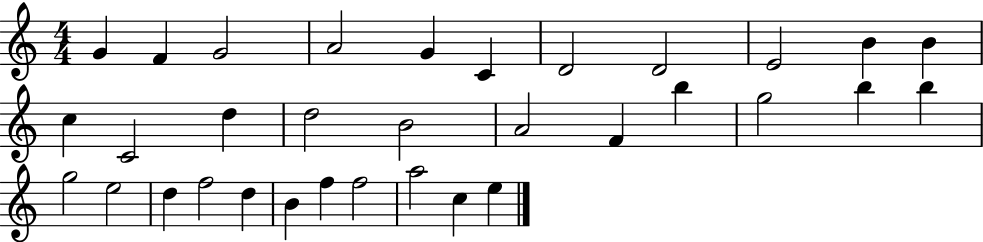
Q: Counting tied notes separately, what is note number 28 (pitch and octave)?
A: B4